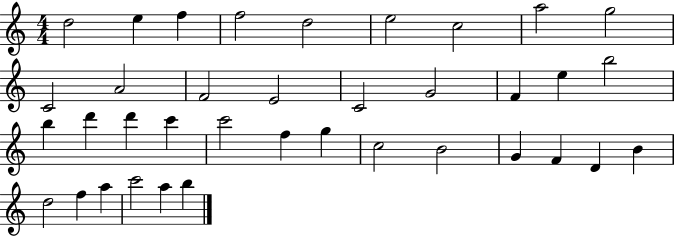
X:1
T:
M:4/4
L:1/8
K:C
d4 e2 f2 | f4 d4 | e4 c4 | a4 g4 |
C4 A4 | F4 E4 | C4 G4 | F2 e2 b4 |
b2 d'2 d'2 c'2 | c'4 f2 g2 | c4 B4 | G2 F2 D2 B2 |
d4 f2 a2 | c'4 a2 b2 |]